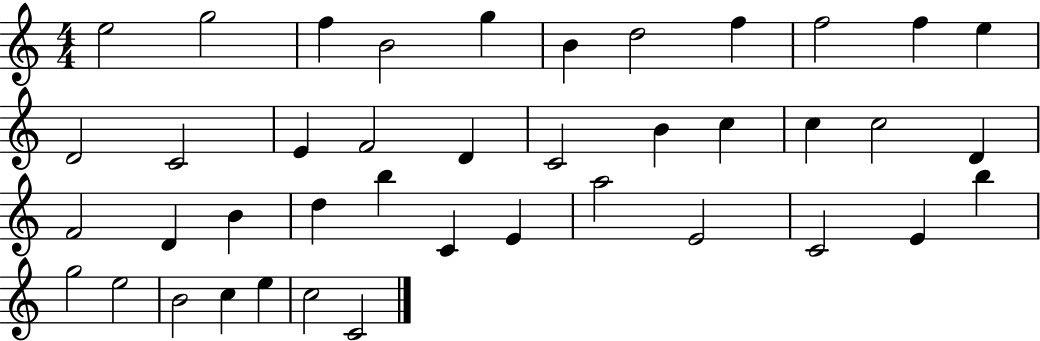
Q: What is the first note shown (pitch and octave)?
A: E5